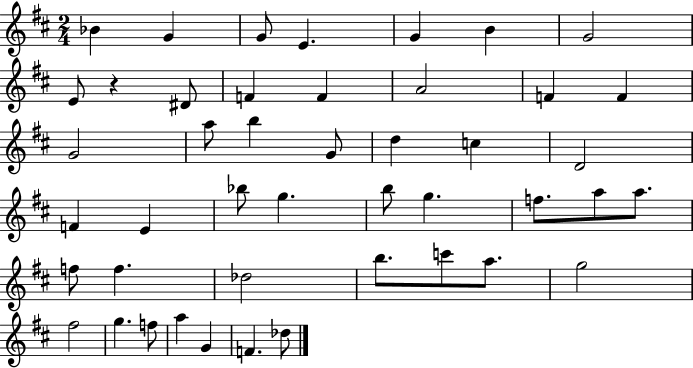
{
  \clef treble
  \numericTimeSignature
  \time 2/4
  \key d \major
  bes'4 g'4 | g'8 e'4. | g'4 b'4 | g'2 | \break e'8 r4 dis'8 | f'4 f'4 | a'2 | f'4 f'4 | \break g'2 | a''8 b''4 g'8 | d''4 c''4 | d'2 | \break f'4 e'4 | bes''8 g''4. | b''8 g''4. | f''8. a''8 a''8. | \break f''8 f''4. | des''2 | b''8. c'''8 a''8. | g''2 | \break fis''2 | g''4. f''8 | a''4 g'4 | f'4. des''8 | \break \bar "|."
}